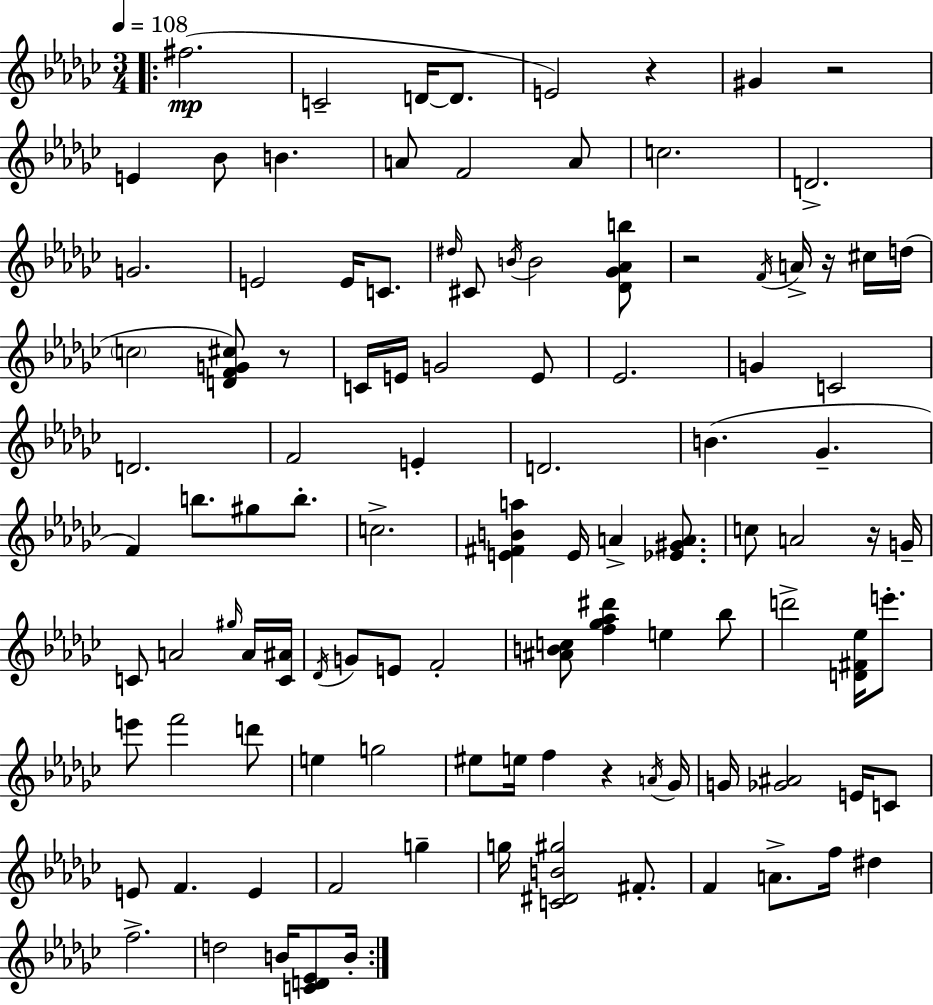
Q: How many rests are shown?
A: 7